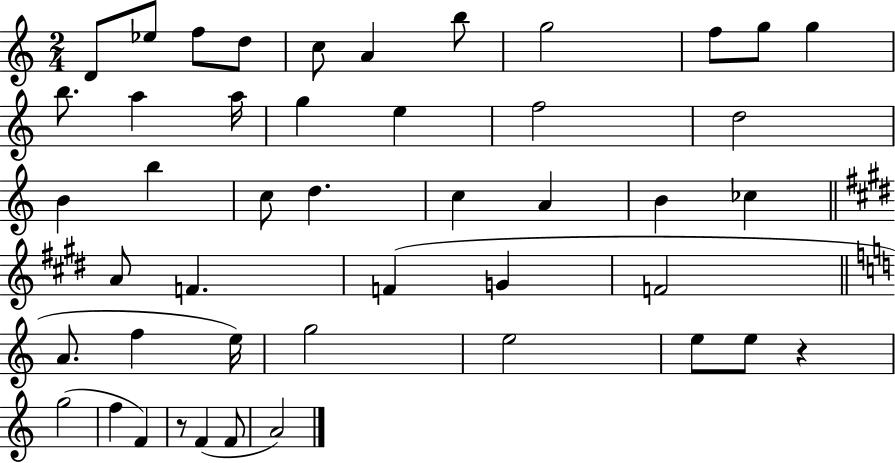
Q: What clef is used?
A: treble